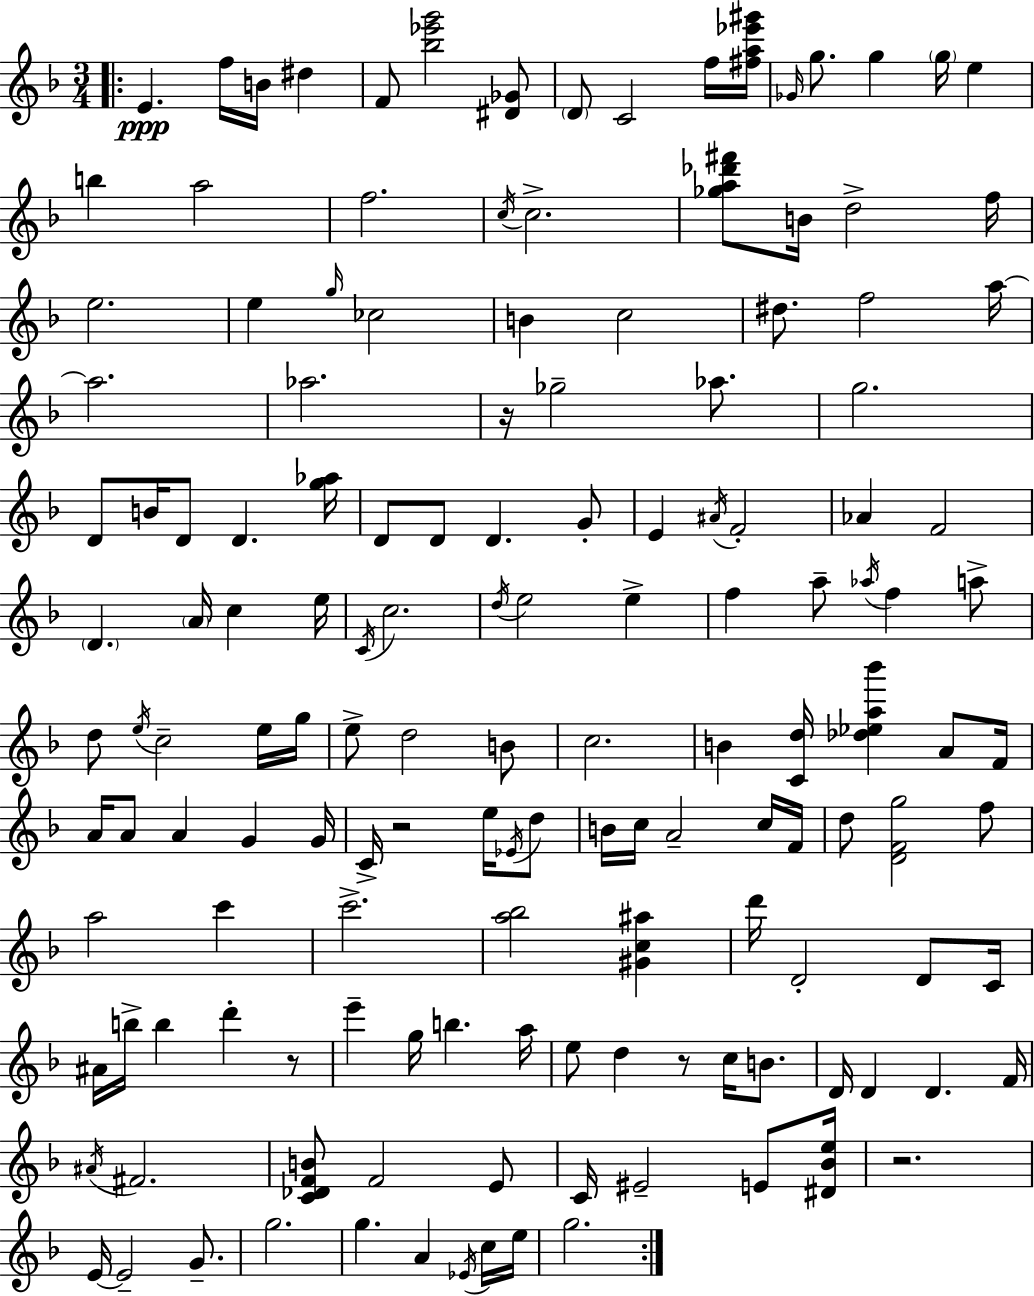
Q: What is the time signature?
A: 3/4